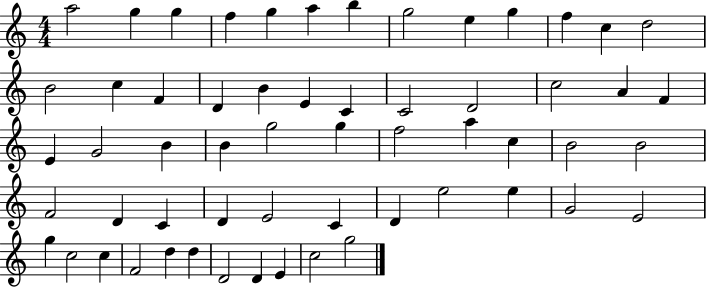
X:1
T:
M:4/4
L:1/8
K:C
a4 g2 g2 | f2 g2 a2 b2 | g4 e2 g2 | f2 c2 d4 |
B4 c2 F2 | D2 B2 E2 C2 | C4 D4 | c4 A2 F2 |
E2 G4 B2 | B2 g4 g2 | f4 a2 c2 | B4 B4 |
F4 D2 C2 | D2 E4 C2 | D2 e4 e2 | G4 E4 |
g2 c4 c2 | F4 d2 d2 | D4 D2 E2 | c4 g4 |]